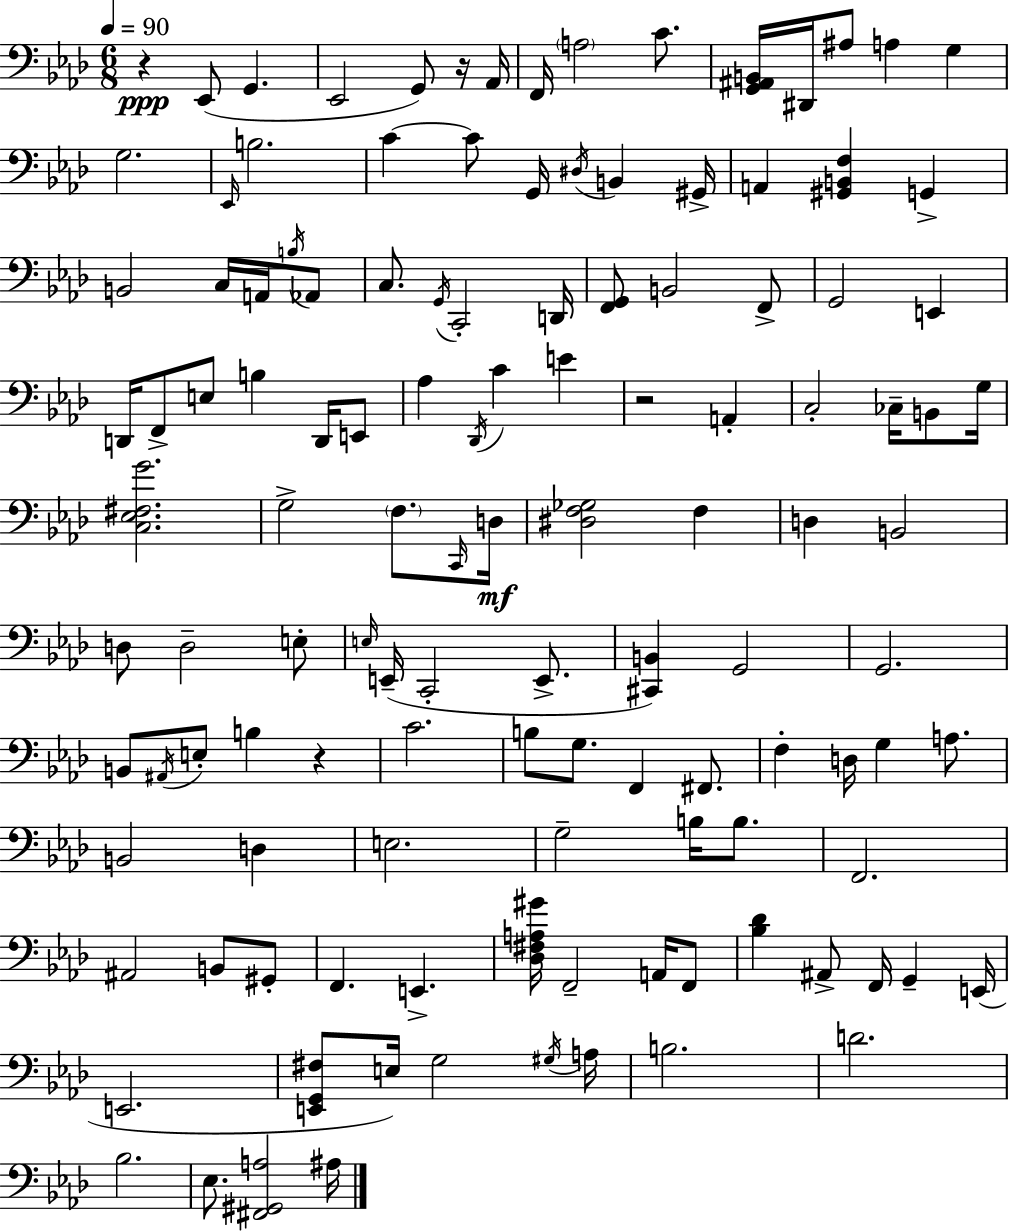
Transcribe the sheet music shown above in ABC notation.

X:1
T:
M:6/8
L:1/8
Q:1/4=90
K:Fm clef=bass
!ppp!z2 (E,, G,,3 | E,,4 G,,) z/2 A,,/2 | F,,/2 =A,4 C3/2 | [G,,^A,,=B,,]/2 ^D,,/2 ^A, =A,2 G,2 |
G,6 | {E,,/2} =B,6 | C2- C G,,/2 {/^D,/2} =B,,2 !accent!^G,,/2 | =A,,2 [^G,,=B,,F,]2 !accent!=G,,2 |
=B,,4 C,/2 =A,,/2 {/=B,/2} _A,, | C,3/2 {/G,,/2} .C,,4 =D,,/2 | [F,,G,,] =B,,4 !accent!F,, | G,,4 =E,,2 |
=D,,/2 !accent!F,, =E, =B,2 =D,,/2 =E,, | A,2 {/D,,/2} C2 =E2 | z4 .=A,,2 | .C,4 !tenuto!_C,/2 =B,, G,/2 |
[C,E,^F,G]6 | !accent!G,4 F,3/2 {C,,/2} !mf!=D,/2 | [^D,F,_G,]4 F,2 | =D,2 =B,,4 |
=D, !tenuto!=D,4 .=E, | {=E,/2} (!tenuto!=E,,/2 .C,,4 !accent!=E,,3/2 | [^C,,=B,,]2) G,,4 | G,,6 |
=B,, {/^A,,/2} .=E, =B,2 z2 | C6 | =B, G,3/2 F,,2 ^F,,3/2 | .F,2 =D,/2 G,2 =A,3/2 |
=B,,4 =D,2 | =E,6 | !tenuto!G,4 =B,/2 =B,3/2 | F,,6 |
^A,,4 =B,, .^G,, | F,,3 !accent!=E,,3 | [D,^F,=A,^G]/2 !tenuto!=F,,4 =A,,/2 =F,, | [B,D]2 !accent!^A,, F,,/2 !tenuto!G,,2 (=E,,/2 |
=E,,6 | [=E,,G,,^F,] =E,/2) G,4 {/^G,/2} =A,/2 | =B,6 | =D6 |
B,6 | E,3/2 [^F,,^G,,=A,]4 ^A,/2 |]